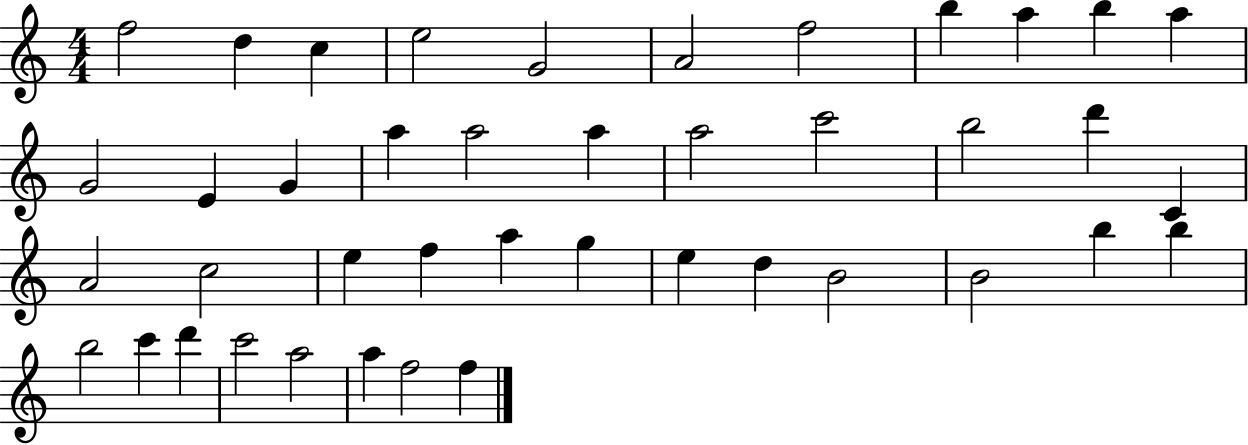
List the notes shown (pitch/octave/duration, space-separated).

F5/h D5/q C5/q E5/h G4/h A4/h F5/h B5/q A5/q B5/q A5/q G4/h E4/q G4/q A5/q A5/h A5/q A5/h C6/h B5/h D6/q C4/q A4/h C5/h E5/q F5/q A5/q G5/q E5/q D5/q B4/h B4/h B5/q B5/q B5/h C6/q D6/q C6/h A5/h A5/q F5/h F5/q